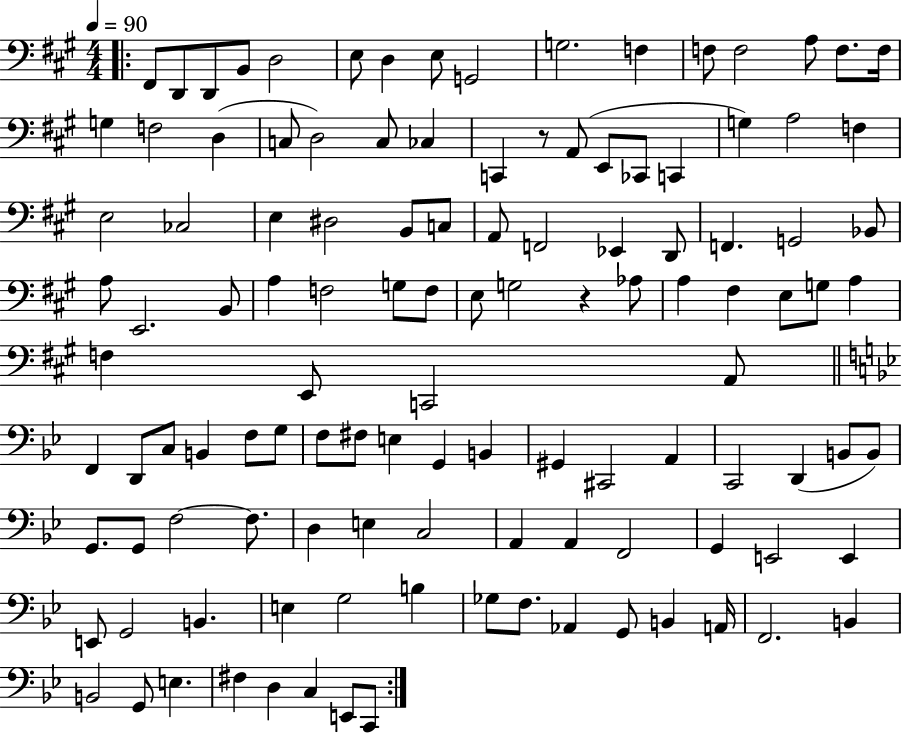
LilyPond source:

{
  \clef bass
  \numericTimeSignature
  \time 4/4
  \key a \major
  \tempo 4 = 90
  \repeat volta 2 { \bar ".|:" fis,8 d,8 d,8 b,8 d2 | e8 d4 e8 g,2 | g2. f4 | f8 f2 a8 f8. f16 | \break g4 f2 d4( | c8 d2) c8 ces4 | c,4 r8 a,8( e,8 ces,8 c,4 | g4) a2 f4 | \break e2 ces2 | e4 dis2 b,8 c8 | a,8 f,2 ees,4 d,8 | f,4. g,2 bes,8 | \break a8 e,2. b,8 | a4 f2 g8 f8 | e8 g2 r4 aes8 | a4 fis4 e8 g8 a4 | \break f4 e,8 c,2 a,8 | \bar "||" \break \key g \minor f,4 d,8 c8 b,4 f8 g8 | f8 fis8 e4 g,4 b,4 | gis,4 cis,2 a,4 | c,2 d,4( b,8 b,8) | \break g,8. g,8 f2~ f8. | d4 e4 c2 | a,4 a,4 f,2 | g,4 e,2 e,4 | \break e,8 g,2 b,4. | e4 g2 b4 | ges8 f8. aes,4 g,8 b,4 a,16 | f,2. b,4 | \break b,2 g,8 e4. | fis4 d4 c4 e,8 c,8 | }
}